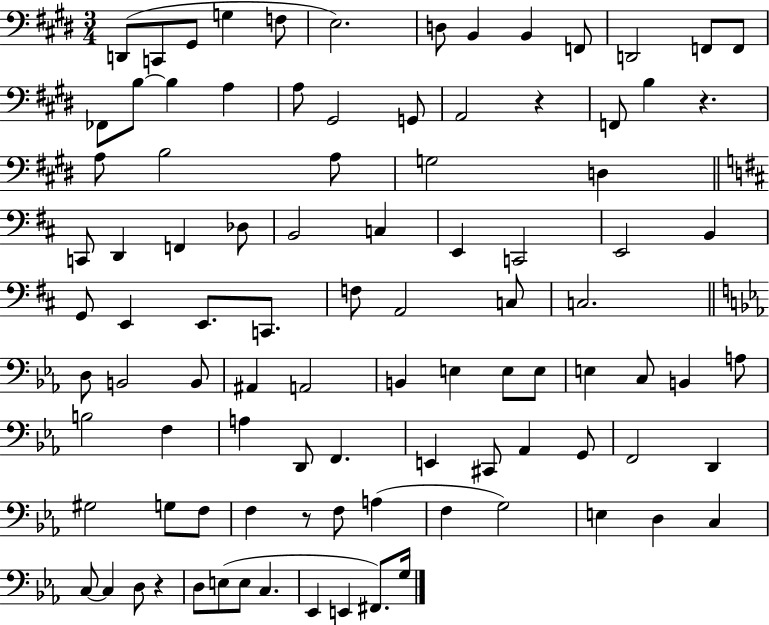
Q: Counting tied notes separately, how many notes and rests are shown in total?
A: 96